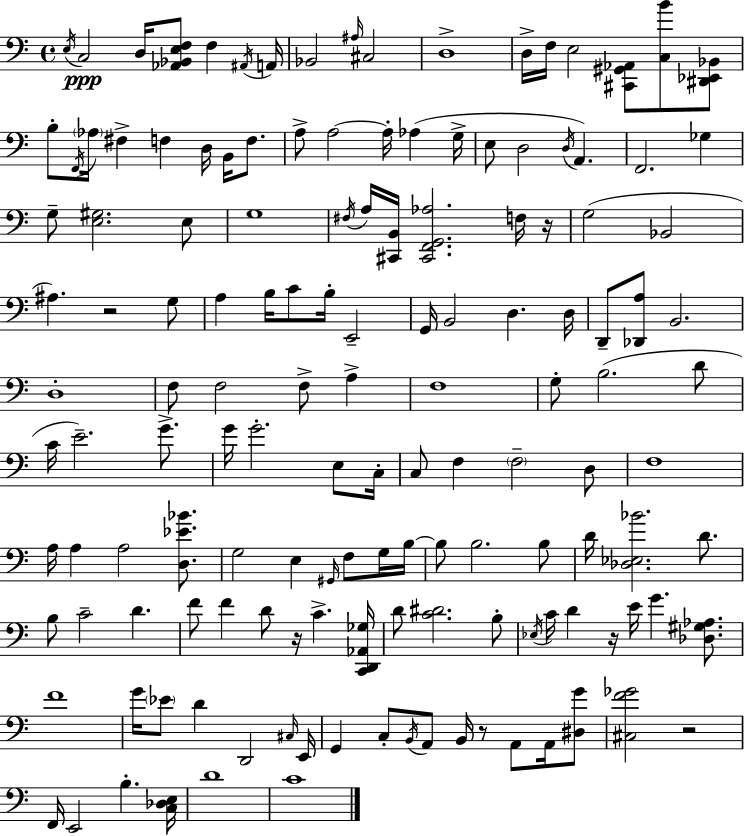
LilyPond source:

{
  \clef bass
  \time 4/4
  \defaultTimeSignature
  \key a \minor
  \acciaccatura { e16 }\ppp c2 d16 <aes, bes, e f>8 f4 \acciaccatura { ais,16 } a,16 | bes,2 \grace { ais16 } cis2 | d1-> | d16-> f16 e2 <cis, gis, aes,>8 <c b'>8 <dis, ees, bes,>8 | \break b8-. \acciaccatura { f,16 } \parenthesize aes16 fis4-> f4 d16 b,16 f8. | a8-> a2~ a16-. aes4( g16-> | e8 d2 \acciaccatura { d16 } a,4.) | f,2. ges4 | \break g8-- <e gis>2. e8 | g1 | \acciaccatura { fis16 } a16 <cis, b,>16 <cis, f, g, aes>2. f16 r16 | g2( bes,2 | \break ais4.) r2 g8 | a4 b16 c'8 b16-. e,2-- | g,16 b,2 d4. d16 | d,8-- <des, a>8 b,2. | \break d1-. | f8 f2 f8-> a4-> | f1 | g8-. b2.( d'8 | \break c'16 e'2.--) g'8.-> | g'16 g'2.-. e8 c16-. | c8 f4 \parenthesize f2-- d8 | f1 | \break a16 a4 a2 <d ees' bes'>8. | g2 e4 \grace { gis,16 } f8 g16 b16~ | b8 b2. b8 | d'16 <des ees bes'>2. d'8. | \break b8 c'2-- d'4. | f'8 f'4 d'8 r16 c'4.-> <c, d, aes, ges>16 | d'8 <c' dis'>2. b8-. | \acciaccatura { ees16 } c'16 d'4 r16 e'16 g'4. <des gis aes>8. | \break f'1 | g'16 \parenthesize ees'8 d'4 d,2 \grace { cis16 } e,16 | g,4 c8-. \acciaccatura { b,16 } a,8 b,16 r8 a,8 a,16 <dis g'>8 | <cis f' ges'>2 r2 | \break f,16 e,2 b4.-. <c des e>16 | d'1 | c'1 | \bar "|."
}